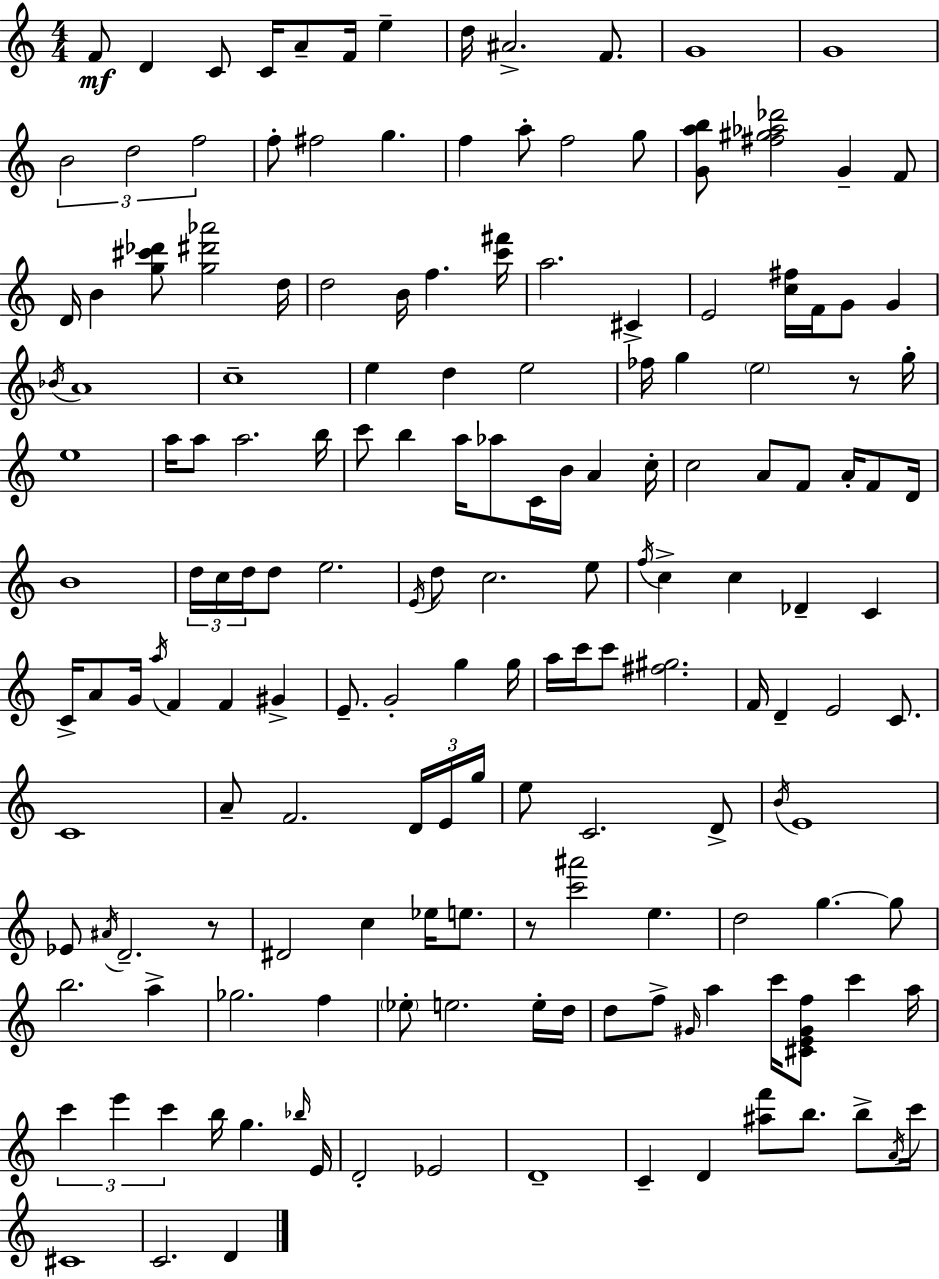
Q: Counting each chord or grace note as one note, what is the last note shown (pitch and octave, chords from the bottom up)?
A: D4